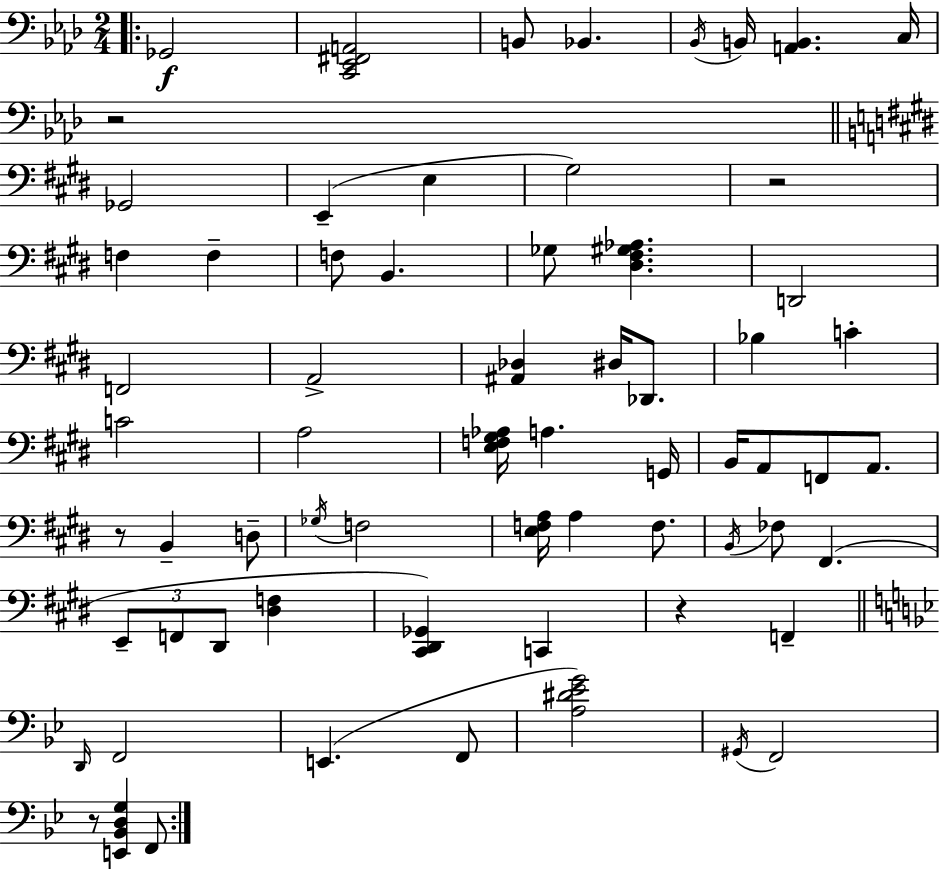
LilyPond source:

{
  \clef bass
  \numericTimeSignature
  \time 2/4
  \key aes \major
  \repeat volta 2 { \bar ".|:" ges,2\f | <c, ees, fis, a,>2 | b,8 bes,4. | \acciaccatura { bes,16 } b,16 <a, b,>4. c16 | \break r2 | \bar "||" \break \key e \major ges,2 | e,4--( e4 | gis2) | r2 | \break f4 f4-- | f8 b,4. | ges8 <dis fis gis aes>4. | d,2 | \break f,2 | a,2-> | <ais, des>4 dis16 des,8. | bes4 c'4-. | \break c'2 | a2 | <e f gis aes>16 a4. g,16 | b,16 a,8 f,8 a,8. | \break r8 b,4-- d8-- | \acciaccatura { ges16 } f2 | <e f a>16 a4 f8. | \acciaccatura { b,16 } fes8 fis,4.( | \break \tuplet 3/2 { e,8-- f,8 dis,8 } <dis f>4 | <cis, dis, ges,>4) c,4 | r4 f,4-- | \bar "||" \break \key g \minor \grace { d,16 } f,2 | e,4.( f,8 | <a dis' ees' g'>2) | \acciaccatura { gis,16 } f,2 | \break r8 <e, bes, d g>4 f,8 | }
}